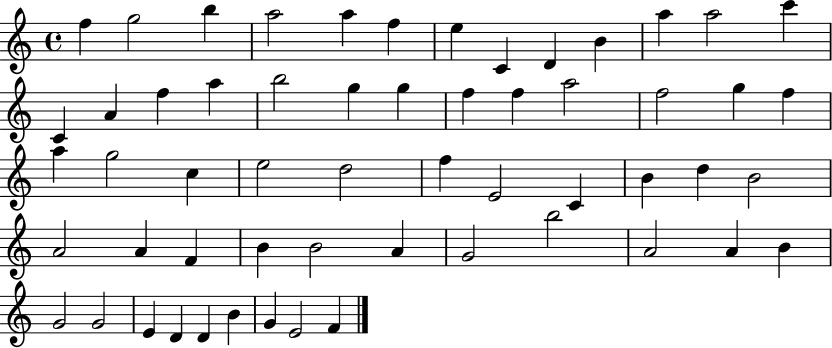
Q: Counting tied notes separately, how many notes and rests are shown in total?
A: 57